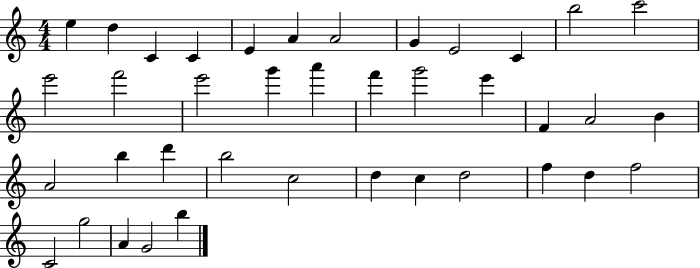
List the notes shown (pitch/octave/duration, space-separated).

E5/q D5/q C4/q C4/q E4/q A4/q A4/h G4/q E4/h C4/q B5/h C6/h E6/h F6/h E6/h G6/q A6/q F6/q G6/h E6/q F4/q A4/h B4/q A4/h B5/q D6/q B5/h C5/h D5/q C5/q D5/h F5/q D5/q F5/h C4/h G5/h A4/q G4/h B5/q